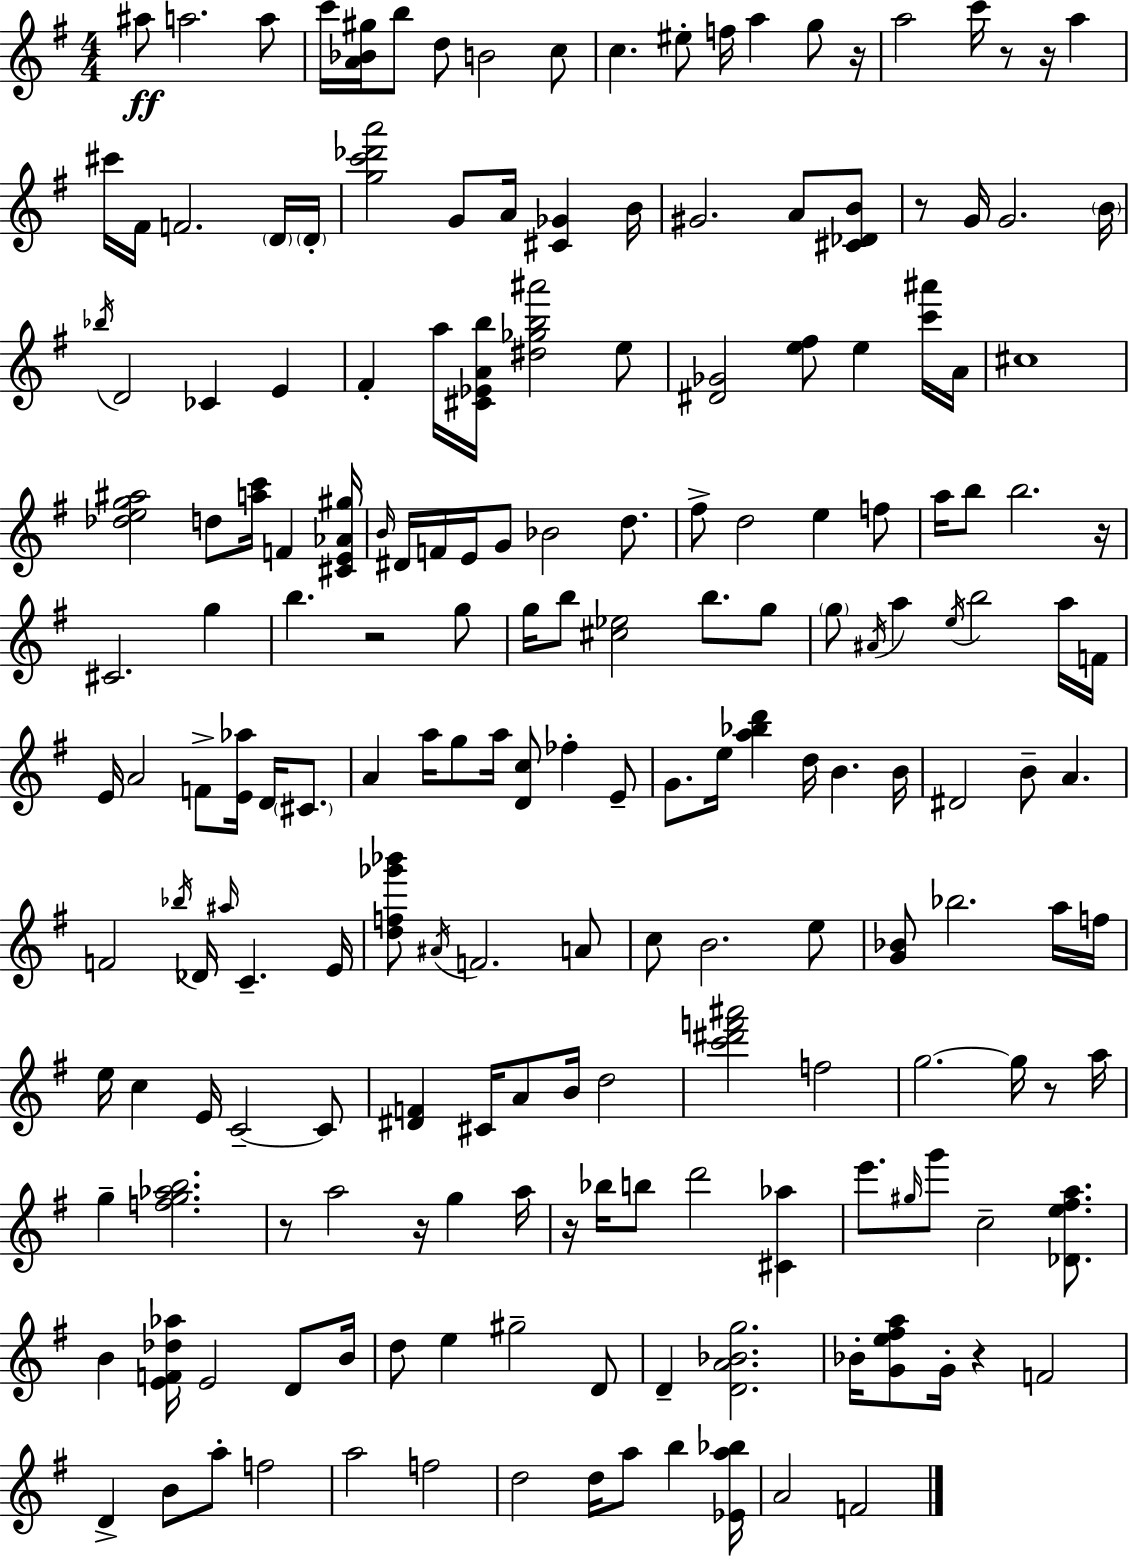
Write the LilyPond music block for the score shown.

{
  \clef treble
  \numericTimeSignature
  \time 4/4
  \key g \major
  ais''8\ff a''2. a''8 | c'''16 <a' bes' gis''>16 b''8 d''8 b'2 c''8 | c''4. eis''8-. f''16 a''4 g''8 r16 | a''2 c'''16 r8 r16 a''4 | \break cis'''16 fis'16 f'2. \parenthesize d'16 \parenthesize d'16-. | <g'' c''' des''' a'''>2 g'8 a'16 <cis' ges'>4 b'16 | gis'2. a'8 <cis' des' b'>8 | r8 g'16 g'2. \parenthesize b'16 | \break \acciaccatura { bes''16 } d'2 ces'4 e'4 | fis'4-. a''16 <cis' ees' a' b''>16 <dis'' ges'' b'' ais'''>2 e''8 | <dis' ges'>2 <e'' fis''>8 e''4 <c''' ais'''>16 a'16 | cis''1 | \break <des'' e'' g'' ais''>2 d''8 <a'' c'''>16 f'4 <cis' e' aes' gis''>16 | \grace { b'16 } dis'16 f'16 e'16 g'8 bes'2 d''8. | fis''8-> d''2 e''4 f''8 | a''16 b''8 b''2. r16 | \break cis'2. g''4 | b''4. r2 g''8 | g''16 b''8 <cis'' ees''>2 b''8. g''8 | \parenthesize g''8 \acciaccatura { ais'16 } a''4 \acciaccatura { e''16 } b''2 a''16 f'16 | \break e'16 a'2 f'8-> <e' aes''>16 d'16 \parenthesize cis'8. | a'4 a''16 g''8 a''16 <d' c''>8 fes''4-. e'8-- | g'8. e''16 <a'' bes'' d'''>4 d''16 b'4. b'16 | dis'2 b'8-- a'4. | \break f'2 \acciaccatura { bes''16 } des'16 \grace { ais''16 } c'4.-- e'16 | <d'' f'' ges''' bes'''>8 \acciaccatura { ais'16 } f'2. a'8 | c''8 b'2. e''8 | <g' bes'>8 bes''2. a''16 f''16 | \break e''16 c''4 e'16 c'2--~ c'8 | <dis' f'>4 cis'16 a'8 b'16 d''2 | <c''' dis''' f''' ais'''>2 f''2 | g''2.~ g''16 r8 a''16 | \break g''4-- <f'' g'' aes'' b''>2. | r8 a''2 r16 g''4 a''16 | r16 bes''16 b''8 d'''2 <cis' aes''>4 | e'''8. \grace { gis''16 } g'''8 c''2-- <des' e'' fis'' a''>8. | \break b'4 <e' f' des'' aes''>16 e'2 d'8 b'16 | d''8 e''4 gis''2-- d'8 | d'4-- <d' a' bes' g''>2. | bes'16-. <g' e'' fis'' a''>8 g'16-. r4 f'2 | \break d'4-> b'8 a''8-. f''2 | a''2 f''2 | d''2 d''16 a''8 b''4 <ees' a'' bes''>16 | a'2 f'2 | \break \bar "|."
}